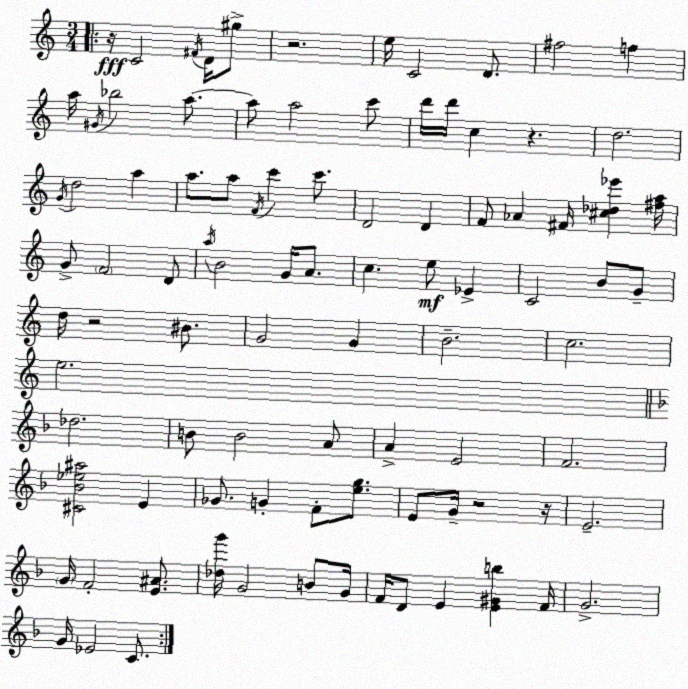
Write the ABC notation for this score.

X:1
T:
M:3/4
L:1/8
K:C
|: !fff!z/2 C4 {/^F/2} D/2 !accent!^g | z6 | e/2 C4 D3/2 | ^f4 =f2 |
a/2 {/^G/2} _b4 a3/2- | a a4 c' | d'/2 d'/2 c2 z3 | d6 |
{/G/2} d4 a2 | a3/2 a {/F/2} c'2 c'3/2 | D4 D2 | F _A2 ^F/2 [^c_d_e']2 [^f=a]/2 |
!accent!G F4 D | {/a/2} B4 G/2 A3/2 | c3 !mf!e !accent!_E2 | C4 B !tenuto!G |
d/2 z4 ^B3/2 | G4 G2 | !tenuto!B6 | c6 |
e6 ||
K:Dm
_d6 | =B =B4 A | !accent!A2 E4 | F6 |
[^CB_e^a]4 =E2 | _G3/2 .=G2 .F [e=g]3/2 | E !tenuto!G/2 z4 z/2 | !tenuto!E6 |
G/2 .F4 [E^A]3/2 | [_dg']/2 G4 =B G/2 | F/2 D E2 [E^G=b]2 F/2 | !accent!G6 |
G/2 _E4 C3/2 :|